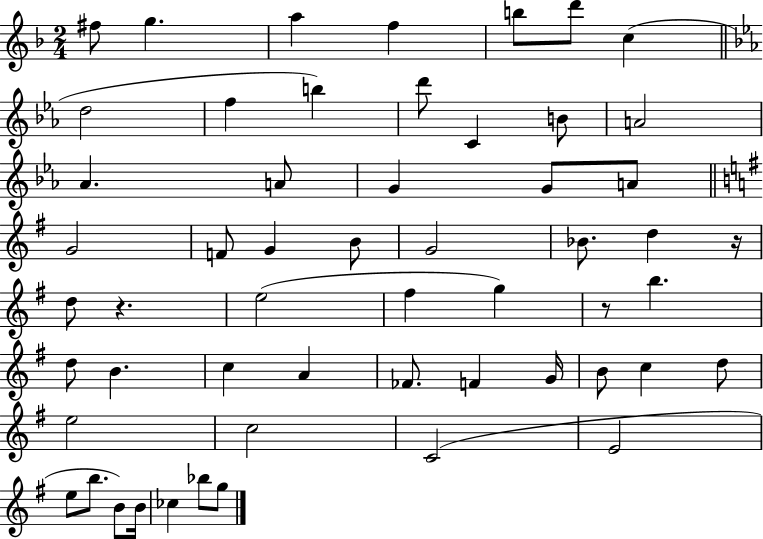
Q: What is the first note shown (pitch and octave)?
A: F#5